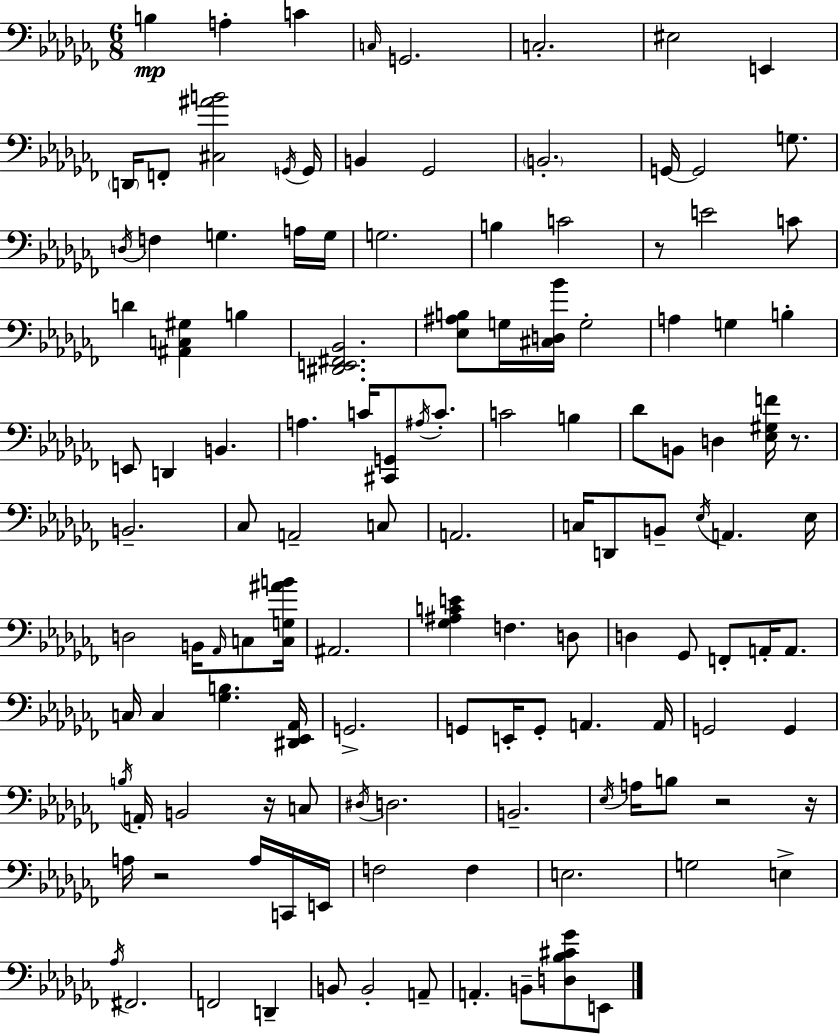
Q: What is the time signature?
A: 6/8